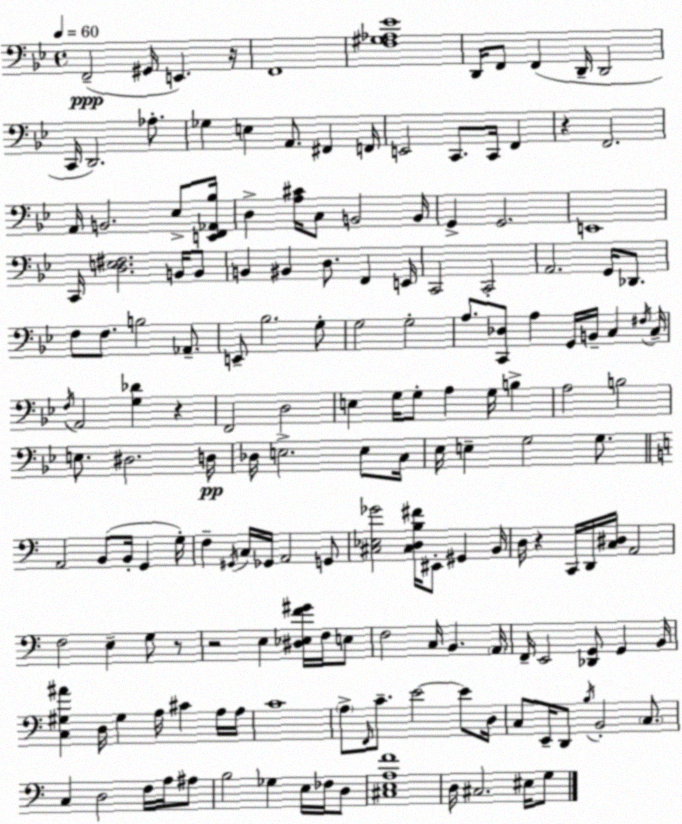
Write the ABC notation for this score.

X:1
T:
M:C
L:1/8
Q:1/4=60
K:Gm clef=bass
(!ppp!!tenuto!F,,4 ^G,,/2 =E,,3) z/2 | F,,8 | [F,^G,_A,E]8 | D,,/2 F,, (F,,2 !tenuto!D,,/2 D,,4 |
C,,/2 D,,6) ._A,3/2 | _G,2 =E,2 A,,3/2 ^F,,2 =F,,/2 | =E,,4 C,,3/2 C,,/2 F,,2 | z2 F,,6 |
A,,/2 =B,,6 !accent!E, [=E,,F,,_A,,_B,]/2 | !accent!D,2 [A,^C]/2 =C, =B,,4 =B,,/2 | !accent!G,,2 G,,6 | =E,,8 |
C,,/2 [D,=E,^F,]6 =B,,/2 =B,, | =B,,2 ^B,,2 D,3/2 F,,2 =E,,/2 | C,,4 .C,,4 | A,,6 G,,/2 _D,,3/2 |
F, F,3/2 =B,4 !tenuto!_A,,3/2 | !tenuto!=E,, B,6 .G, | G,4 .G,4 | A,3/2 [C,,_D,] A,2 G,,/2 !tenuto!=B,,/2 C,2 {/^F,/2} !tenuto!C,/2 |
{/F,/2} A,,4 [G,_D]2 z2 | F,,4 D,4 | =E,2 G,/2 .G, A,2 G,/2 !accent!=B,2 | A,4 =B,4 |
=E,3/2 ^D,6 !pp!=D,/2 | _D,/2 !accent!=E,6 =E, C,/2 | E,/2 !tenuto!=E,2 G,4 G,3/2 ||
K:C clef=bass
A,,4 (B,, .B,,/2 G,,2 .G,/2) | !tenuto!F,2 {/^G,,/2} C,/2 _G,,/2 A,,4 =G,, | [^C,_E,_G]4 [^C,D,B,^F]/2 .^E,, ^G,,2 B,,/2 | D,/2 z2 C,,/2 D,,/2 [C,^D,]/2 A,,4 |
F,4 !tenuto!E,2 G, z | z4 E,2 [^D,_E,F^G]/2 F,/2 =E, | F,4 C,/2 B,,3 A,,/2 | !tenuto!F,,/2 E,,4 [_D,,G,,] G,,2 B,,/2 |
[C,^G,^A]2 D,/2 ^G,2 =A,/2 ^C2 =A,/2 =A,/2 | C8 | !accent!A, {F,,/2} !tenuto!C3/2 E4- E D,/2 | C, !tenuto!E,,/2 D,, {/B,/2} .B,,4 C,3/2 |
C,2 D,4 F,/2 A,/2 ^A, | B,4 _G,2 E,/2 _F,/2 D, | [^C,E,A,F]8 | D,/2 ^C,6 ^E,/2 G, |]